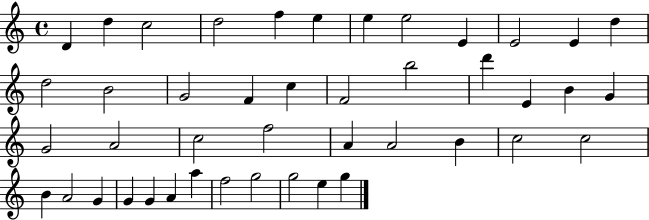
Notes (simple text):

D4/q D5/q C5/h D5/h F5/q E5/q E5/q E5/h E4/q E4/h E4/q D5/q D5/h B4/h G4/h F4/q C5/q F4/h B5/h D6/q E4/q B4/q G4/q G4/h A4/h C5/h F5/h A4/q A4/h B4/q C5/h C5/h B4/q A4/h G4/q G4/q G4/q A4/q A5/q F5/h G5/h G5/h E5/q G5/q